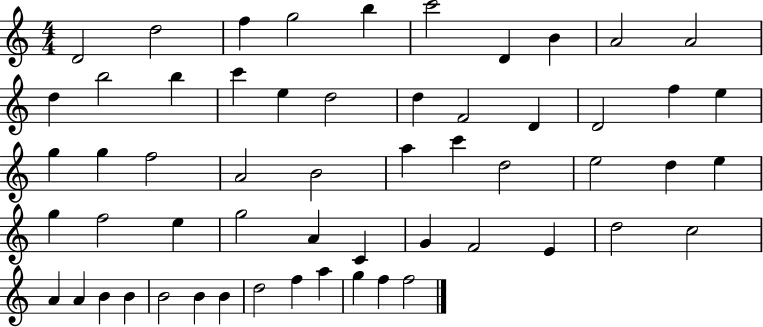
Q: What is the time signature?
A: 4/4